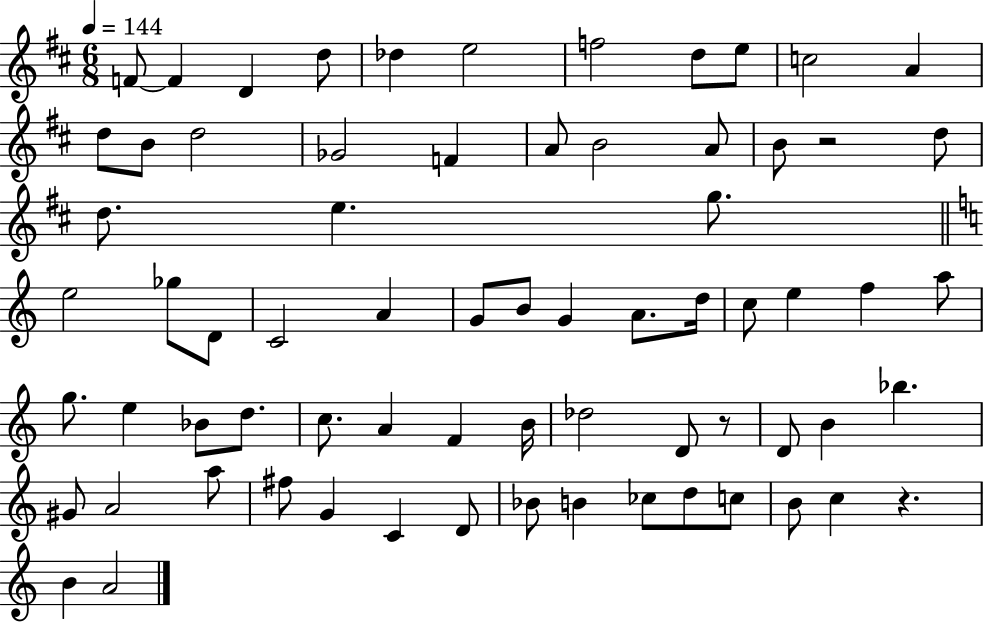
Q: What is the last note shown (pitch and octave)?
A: A4